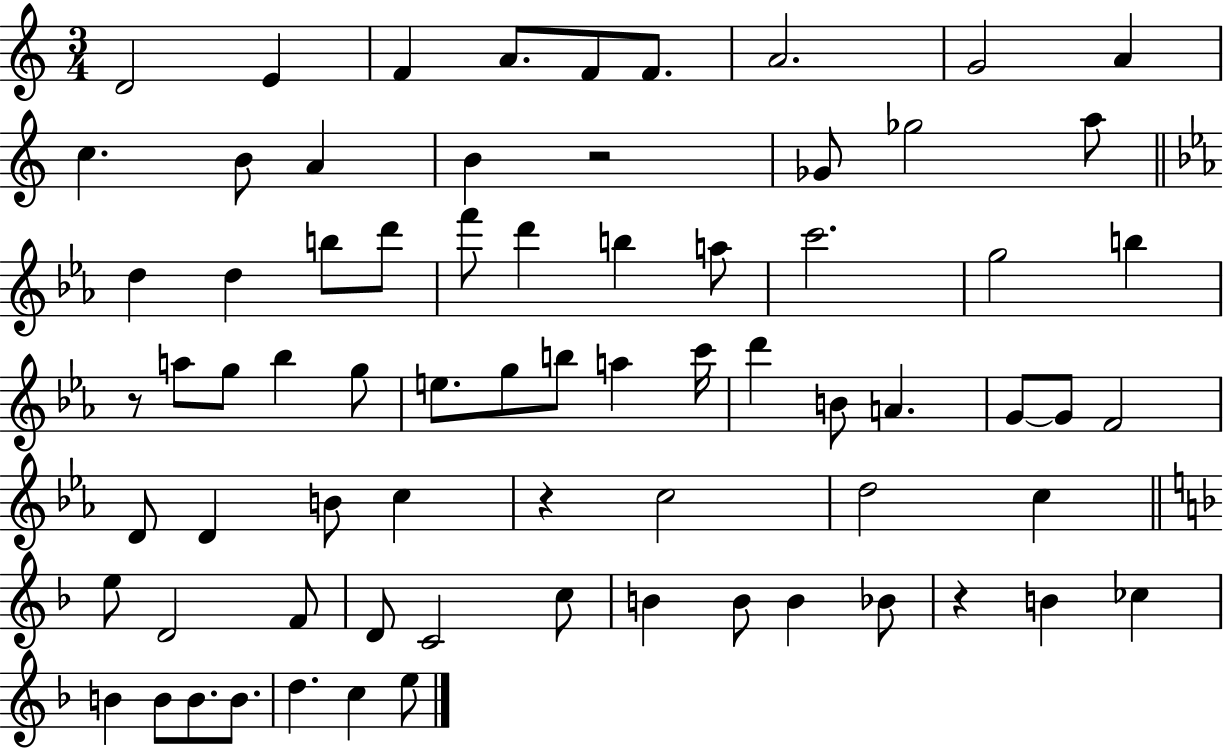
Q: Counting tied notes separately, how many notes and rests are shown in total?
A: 72